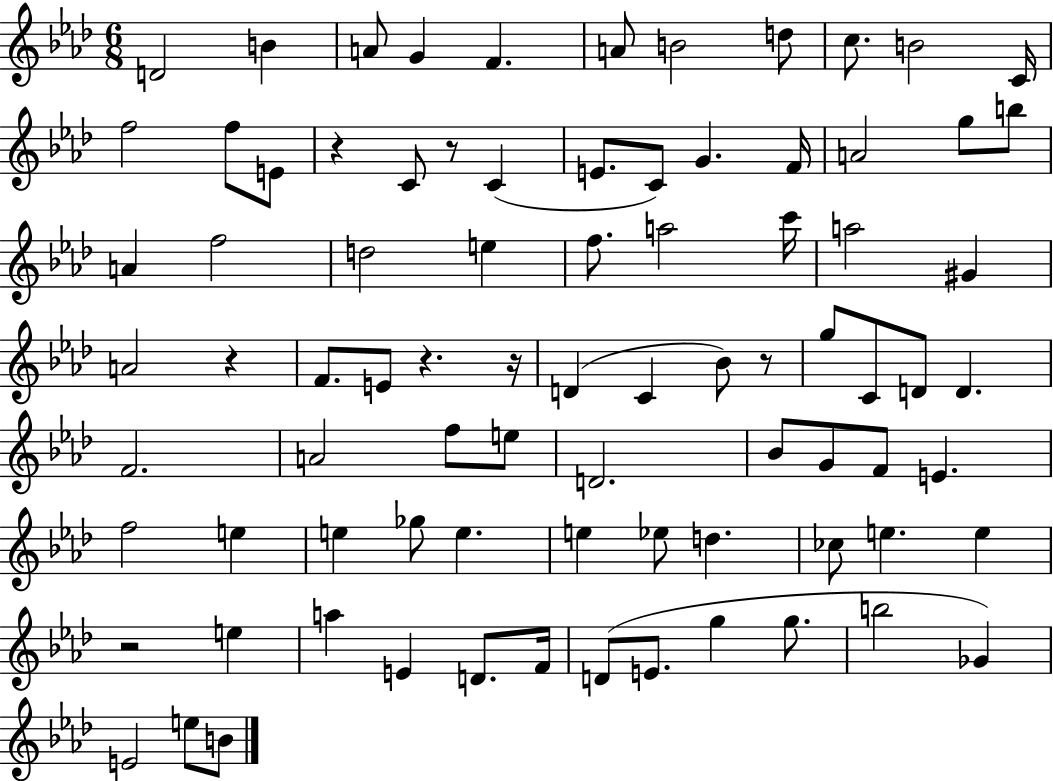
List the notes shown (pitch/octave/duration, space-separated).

D4/h B4/q A4/e G4/q F4/q. A4/e B4/h D5/e C5/e. B4/h C4/s F5/h F5/e E4/e R/q C4/e R/e C4/q E4/e. C4/e G4/q. F4/s A4/h G5/e B5/e A4/q F5/h D5/h E5/q F5/e. A5/h C6/s A5/h G#4/q A4/h R/q F4/e. E4/e R/q. R/s D4/q C4/q Bb4/e R/e G5/e C4/e D4/e D4/q. F4/h. A4/h F5/e E5/e D4/h. Bb4/e G4/e F4/e E4/q. F5/h E5/q E5/q Gb5/e E5/q. E5/q Eb5/e D5/q. Cb5/e E5/q. E5/q R/h E5/q A5/q E4/q D4/e. F4/s D4/e E4/e. G5/q G5/e. B5/h Gb4/q E4/h E5/e B4/e